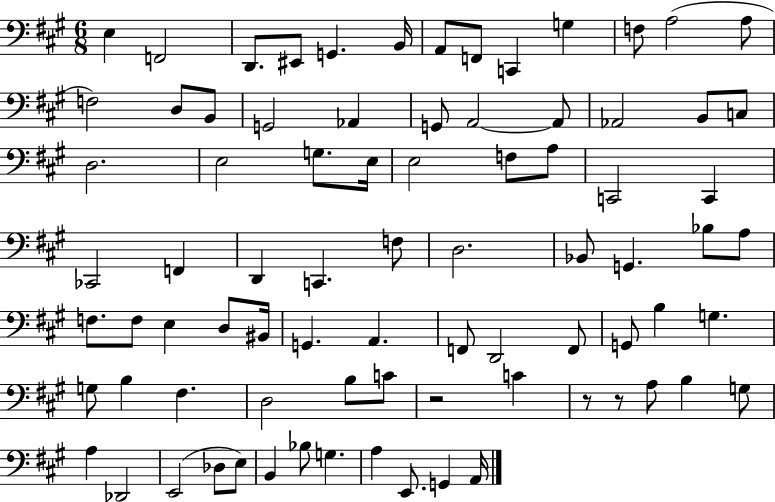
{
  \clef bass
  \numericTimeSignature
  \time 6/8
  \key a \major
  e4 f,2 | d,8. eis,8 g,4. b,16 | a,8 f,8 c,4 g4 | f8 a2( a8 | \break f2) d8 b,8 | g,2 aes,4 | g,8 a,2~ a,8 | aes,2 b,8 c8 | \break d2. | e2 g8. e16 | e2 f8 a8 | c,2 c,4 | \break ces,2 f,4 | d,4 c,4. f8 | d2. | bes,8 g,4. bes8 a8 | \break f8. f8 e4 d8 bis,16 | g,4. a,4. | f,8 d,2 f,8 | g,8 b4 g4. | \break g8 b4 fis4. | d2 b8 c'8 | r2 c'4 | r8 r8 a8 b4 g8 | \break a4 des,2 | e,2( des8 e8) | b,4 bes8 g4. | a4 e,8. g,4 a,16 | \break \bar "|."
}